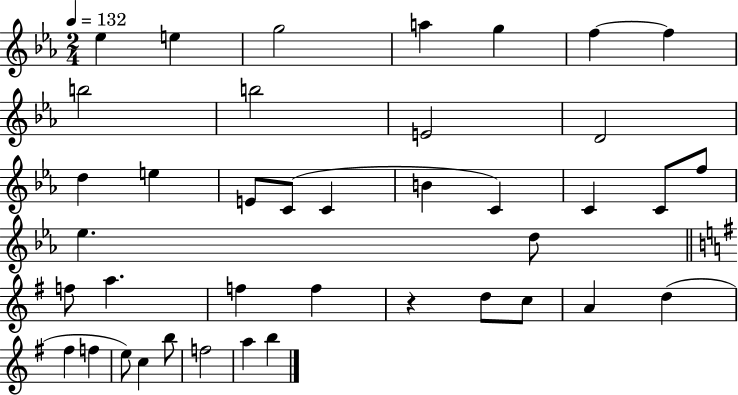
{
  \clef treble
  \numericTimeSignature
  \time 2/4
  \key ees \major
  \tempo 4 = 132
  ees''4 e''4 | g''2 | a''4 g''4 | f''4~ f''4 | \break b''2 | b''2 | e'2 | d'2 | \break d''4 e''4 | e'8 c'8( c'4 | b'4 c'4) | c'4 c'8 f''8 | \break ees''4. d''8 | \bar "||" \break \key g \major f''8 a''4. | f''4 f''4 | r4 d''8 c''8 | a'4 d''4( | \break fis''4 f''4 | e''8) c''4 b''8 | f''2 | a''4 b''4 | \break \bar "|."
}